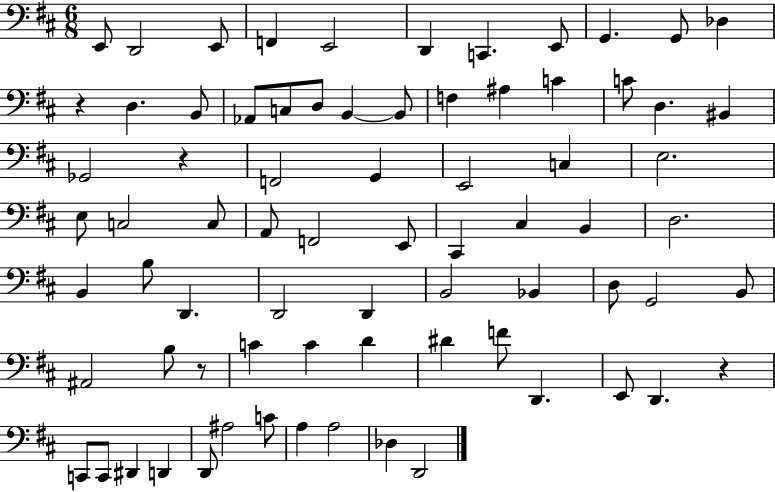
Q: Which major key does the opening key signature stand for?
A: D major